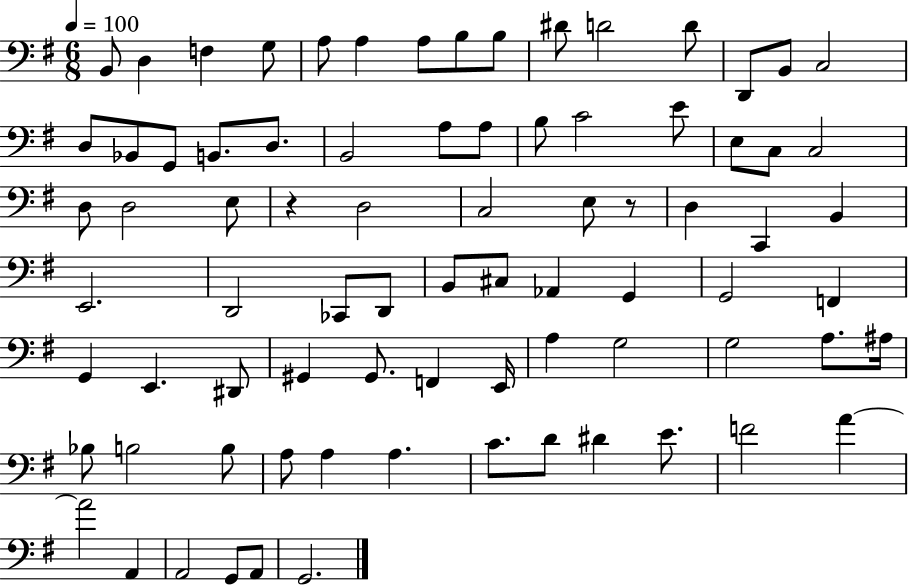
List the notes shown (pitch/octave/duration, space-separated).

B2/e D3/q F3/q G3/e A3/e A3/q A3/e B3/e B3/e D#4/e D4/h D4/e D2/e B2/e C3/h D3/e Bb2/e G2/e B2/e. D3/e. B2/h A3/e A3/e B3/e C4/h E4/e E3/e C3/e C3/h D3/e D3/h E3/e R/q D3/h C3/h E3/e R/e D3/q C2/q B2/q E2/h. D2/h Cb2/e D2/e B2/e C#3/e Ab2/q G2/q G2/h F2/q G2/q E2/q. D#2/e G#2/q G#2/e. F2/q E2/s A3/q G3/h G3/h A3/e. A#3/s Bb3/e B3/h B3/e A3/e A3/q A3/q. C4/e. D4/e D#4/q E4/e. F4/h A4/q A4/h A2/q A2/h G2/e A2/e G2/h.